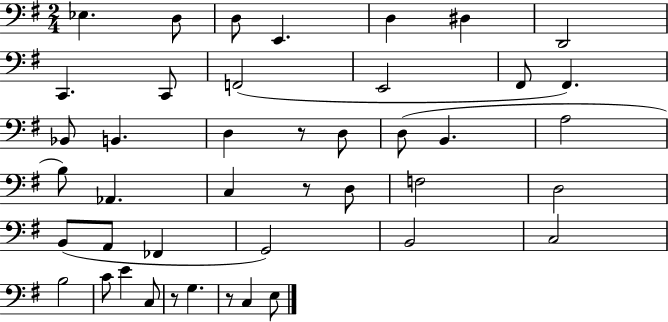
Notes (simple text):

Eb3/q. D3/e D3/e E2/q. D3/q D#3/q D2/h C2/q. C2/e F2/h E2/h F#2/e F#2/q. Bb2/e B2/q. D3/q R/e D3/e D3/e B2/q. A3/h B3/e Ab2/q. C3/q R/e D3/e F3/h D3/h B2/e A2/e Fb2/q G2/h B2/h C3/h B3/h C4/e E4/q C3/e R/e G3/q. R/e C3/q E3/e